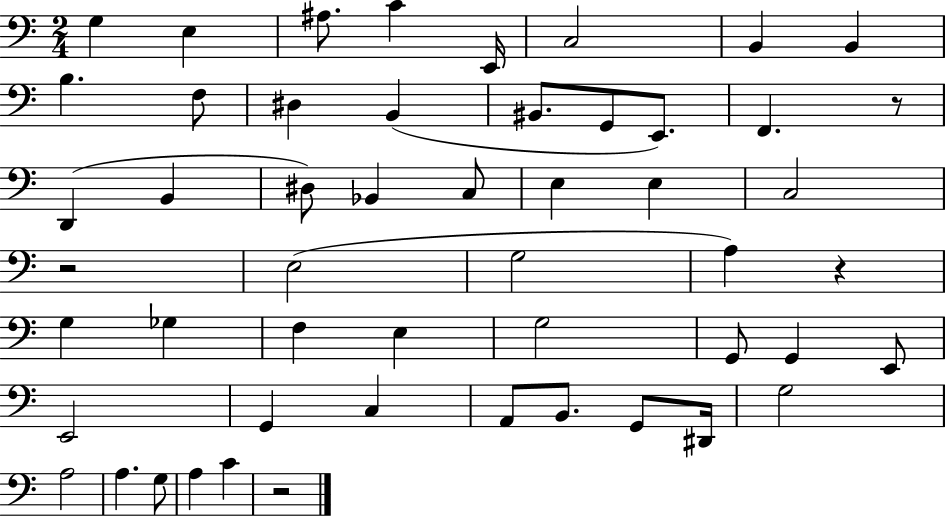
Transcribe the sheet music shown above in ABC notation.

X:1
T:
M:2/4
L:1/8
K:C clef=bass
G,2 E,2 | ^A,3/2 C2 E,,/2 | C,4 | B,,2 B,,2 |
B,3 F, | ^D,2 (B,,2 | ^B,,3/2 G,, E,,3/2) | F,,3 z |
(D,,2 B,,2 | ^D,) _B,,2 C, | E,2 E,2 | C,4 |
z4 | (E,4 | G,4 | A,2) z2 |
G,2 _G,2 | F,2 E,2 | G,4 | G,, G,,2 E,, |
E,,4 | G,,2 C,2 | A,, B,,3/2 G,, ^D,,/2 | G,4 |
A,4 | A,3 G, | A,2 C2 | z4 |]